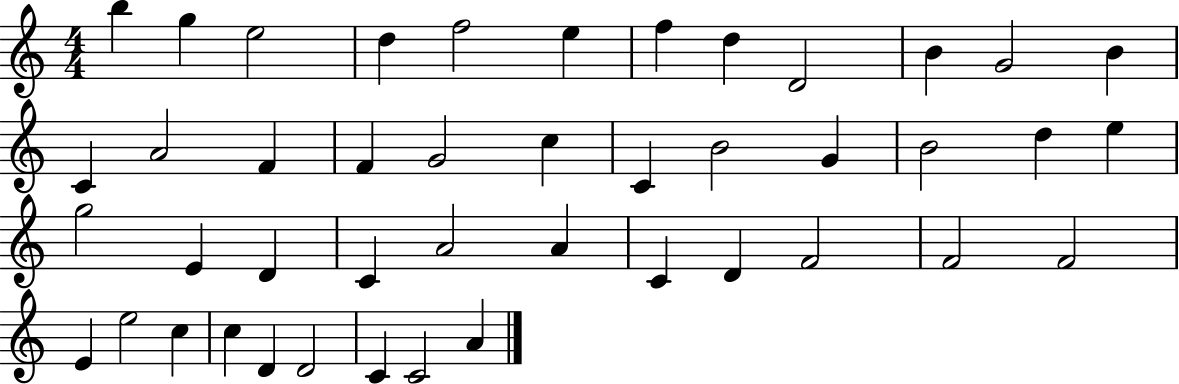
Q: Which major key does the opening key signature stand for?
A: C major